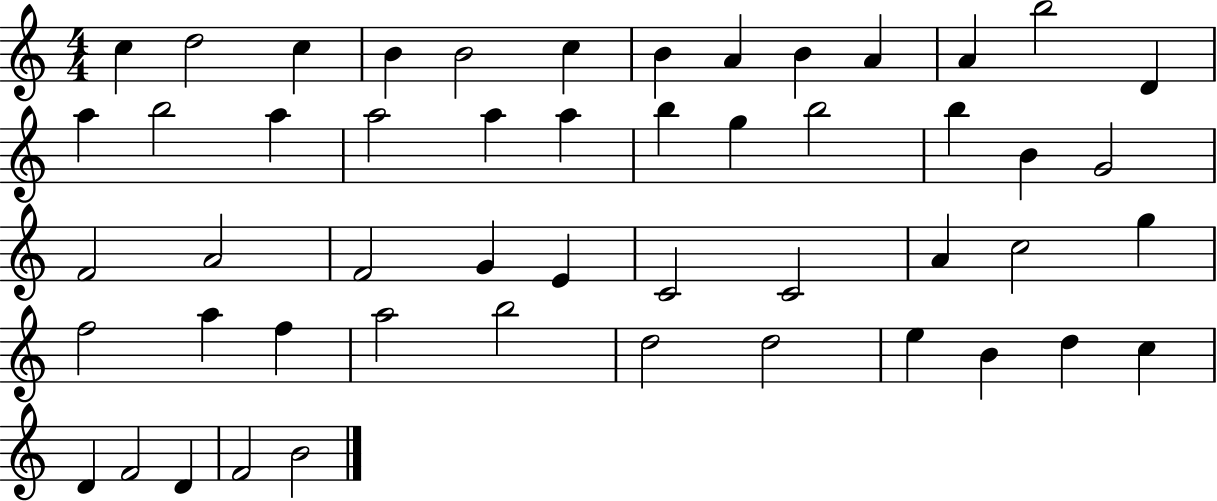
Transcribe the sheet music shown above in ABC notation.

X:1
T:
M:4/4
L:1/8
K:C
c2 d4 c2 | B2 B4 c2 | B2 A2 B2 A2 | A2 b4 D2 |
a2 b4 a2 | a4 a2 a2 | b2 g2 b4 | b2 B2 G4 |
F4 A4 | F4 G2 E2 | C4 C4 | A2 c4 g2 |
f4 a2 f2 | a4 b4 | d4 d4 | e2 B2 d2 c2 |
D2 F4 D2 | F4 B4 |]